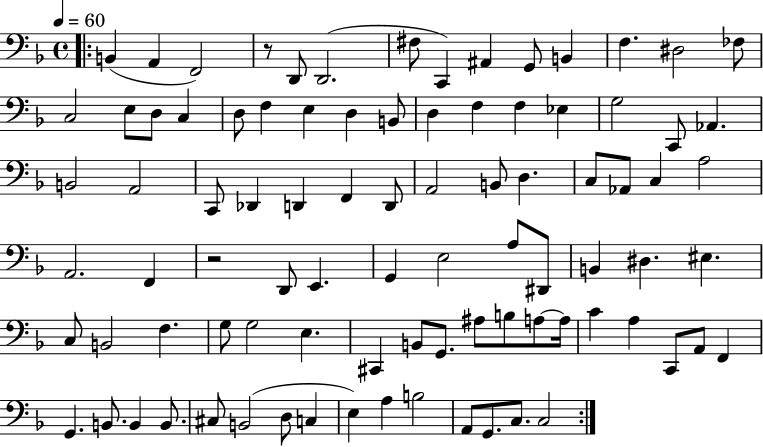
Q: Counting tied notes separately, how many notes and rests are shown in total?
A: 89